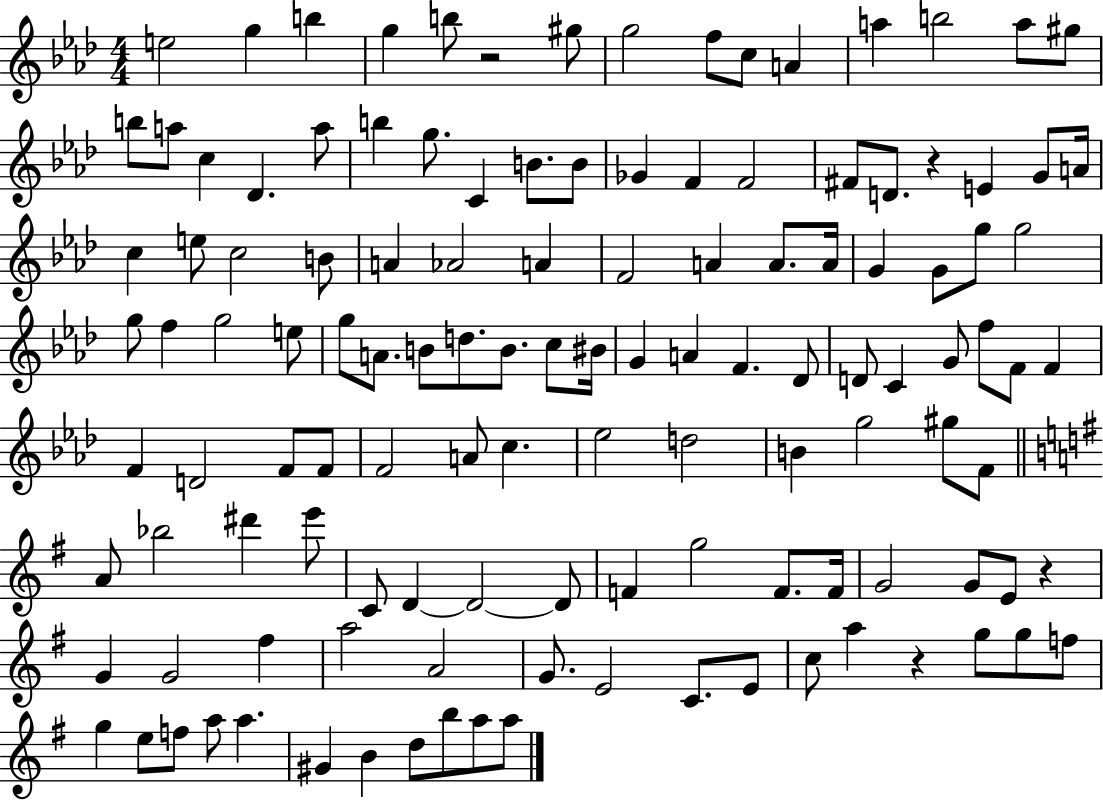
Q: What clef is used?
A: treble